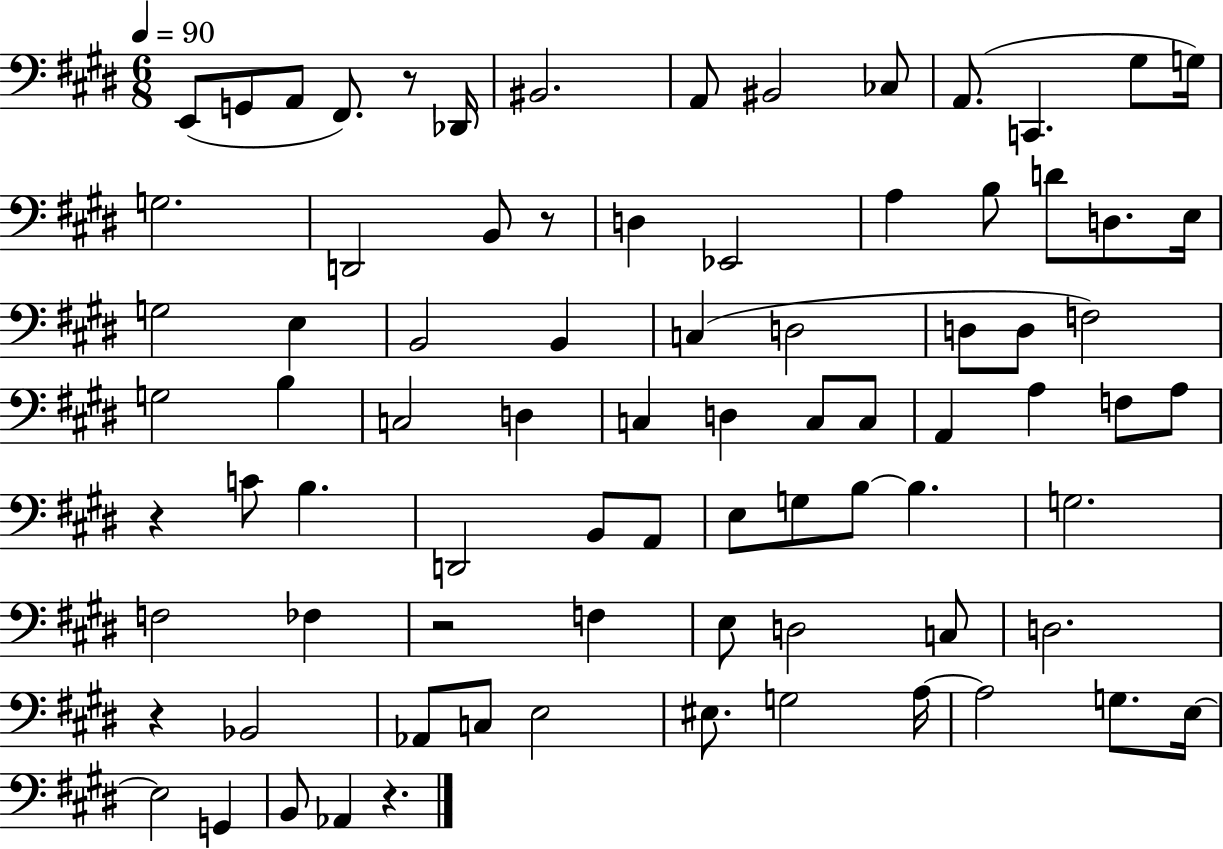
E2/e G2/e A2/e F#2/e. R/e Db2/s B#2/h. A2/e B#2/h Cb3/e A2/e. C2/q. G#3/e G3/s G3/h. D2/h B2/e R/e D3/q Eb2/h A3/q B3/e D4/e D3/e. E3/s G3/h E3/q B2/h B2/q C3/q D3/h D3/e D3/e F3/h G3/h B3/q C3/h D3/q C3/q D3/q C3/e C3/e A2/q A3/q F3/e A3/e R/q C4/e B3/q. D2/h B2/e A2/e E3/e G3/e B3/e B3/q. G3/h. F3/h Fb3/q R/h F3/q E3/e D3/h C3/e D3/h. R/q Bb2/h Ab2/e C3/e E3/h E#3/e. G3/h A3/s A3/h G3/e. E3/s E3/h G2/q B2/e Ab2/q R/q.